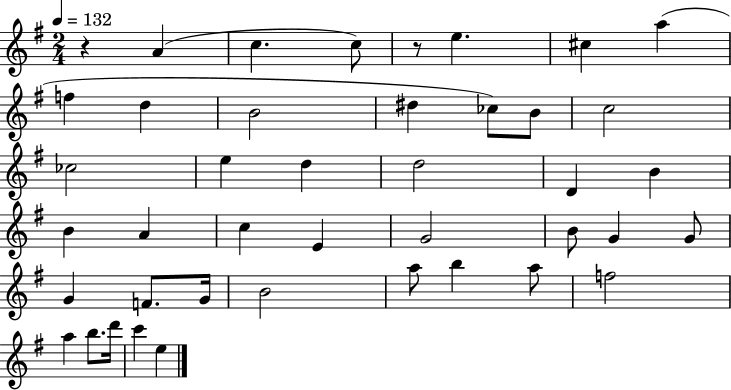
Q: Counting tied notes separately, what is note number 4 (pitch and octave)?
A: E5